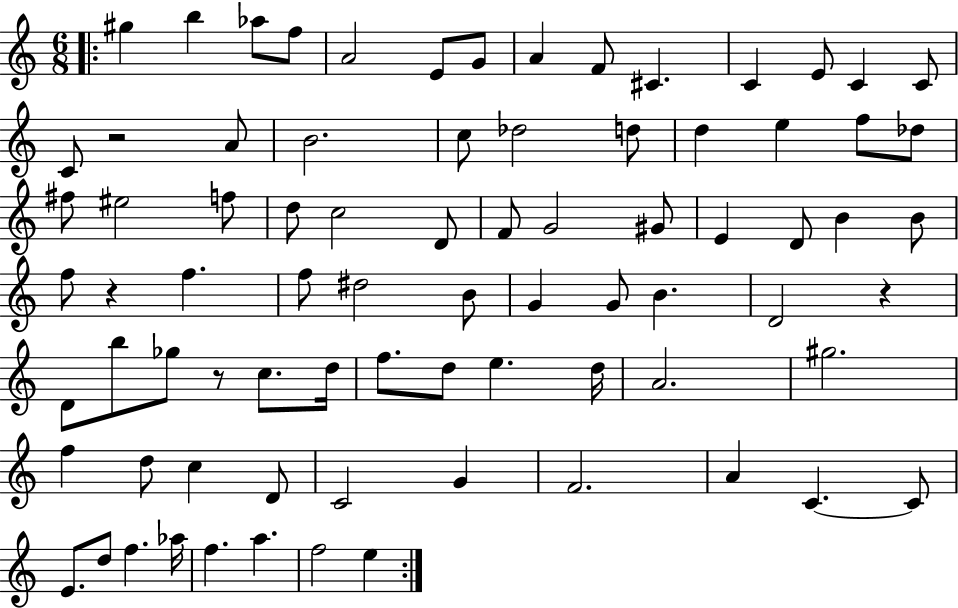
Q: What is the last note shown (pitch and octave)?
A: E5